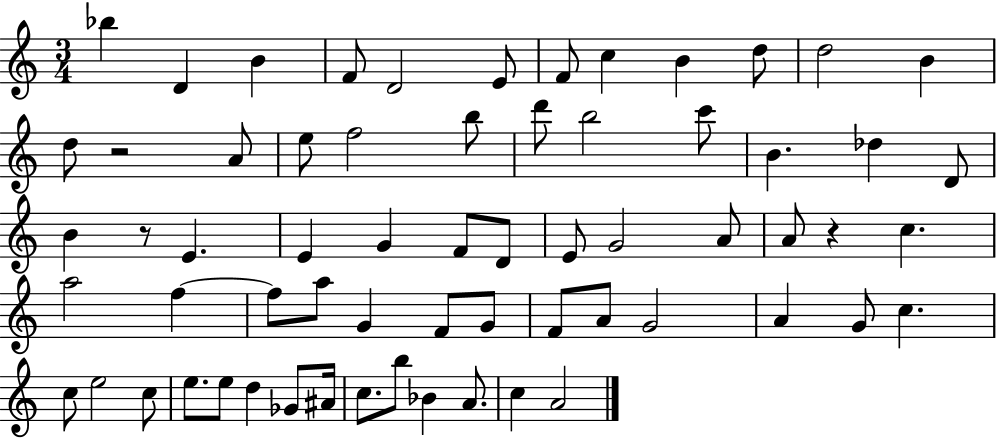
X:1
T:
M:3/4
L:1/8
K:C
_b2 D2 =B2 | F D4 E | F c2 B2 d | d4 B2 |
d z4 A | e f4 b | d' b4 c' | B3 _d2 =D |
B2 z E3 | E2 G2 F D | E G4 A | A z2 c3 |
a4 f2- | f a G2 F G | F A G4 | A2 G c3 |
c e4 c | e3/2 e d2 _G ^A/2 | c3/2 b _B2 A3/2 | c2 A4 |]